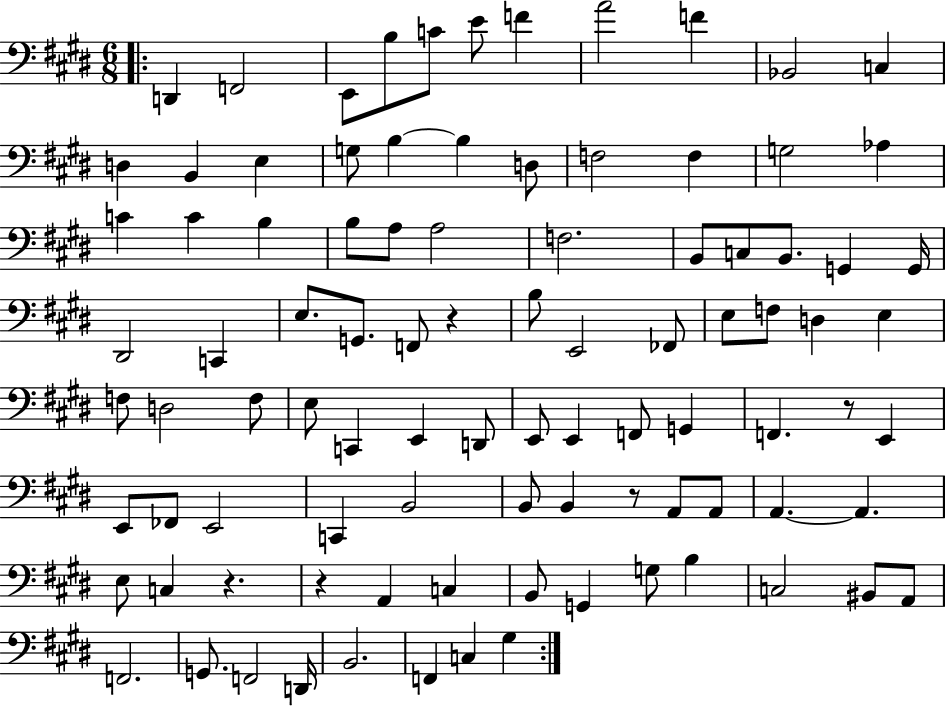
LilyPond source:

{
  \clef bass
  \numericTimeSignature
  \time 6/8
  \key e \major
  \repeat volta 2 { \bar ".|:" d,4 f,2 | e,8 b8 c'8 e'8 f'4 | a'2 f'4 | bes,2 c4 | \break d4 b,4 e4 | g8 b4~ b4 d8 | f2 f4 | g2 aes4 | \break c'4 c'4 b4 | b8 a8 a2 | f2. | b,8 c8 b,8. g,4 g,16 | \break dis,2 c,4 | e8. g,8. f,8 r4 | b8 e,2 fes,8 | e8 f8 d4 e4 | \break f8 d2 f8 | e8 c,4 e,4 d,8 | e,8 e,4 f,8 g,4 | f,4. r8 e,4 | \break e,8 fes,8 e,2 | c,4 b,2 | b,8 b,4 r8 a,8 a,8 | a,4.~ a,4. | \break e8 c4 r4. | r4 a,4 c4 | b,8 g,4 g8 b4 | c2 bis,8 a,8 | \break f,2. | g,8. f,2 d,16 | b,2. | f,4 c4 gis4 | \break }
}